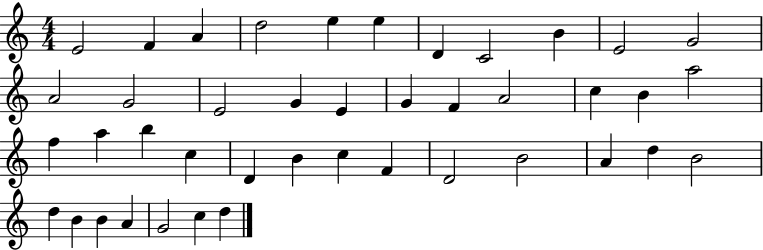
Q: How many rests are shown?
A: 0